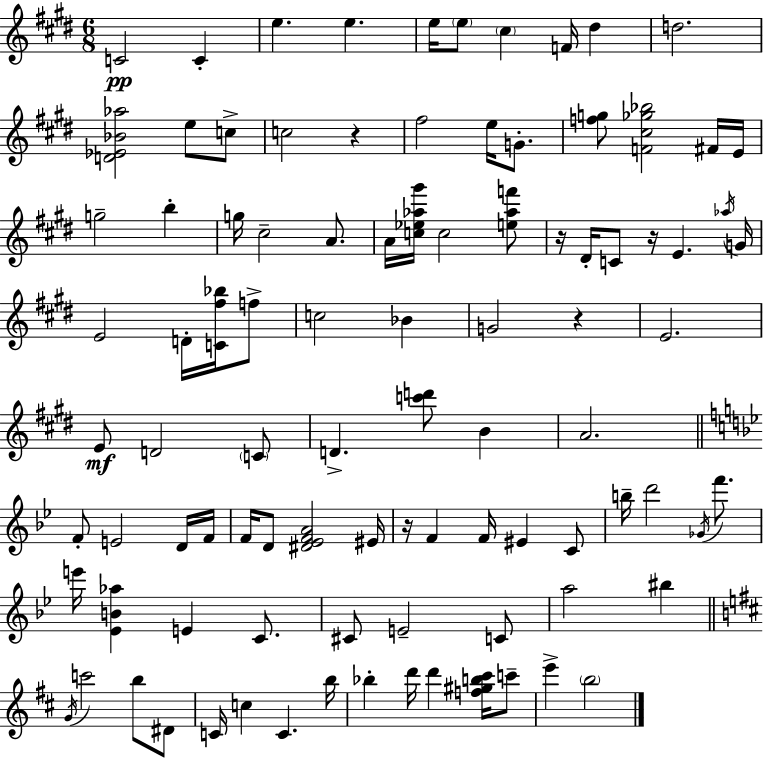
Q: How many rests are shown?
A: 5